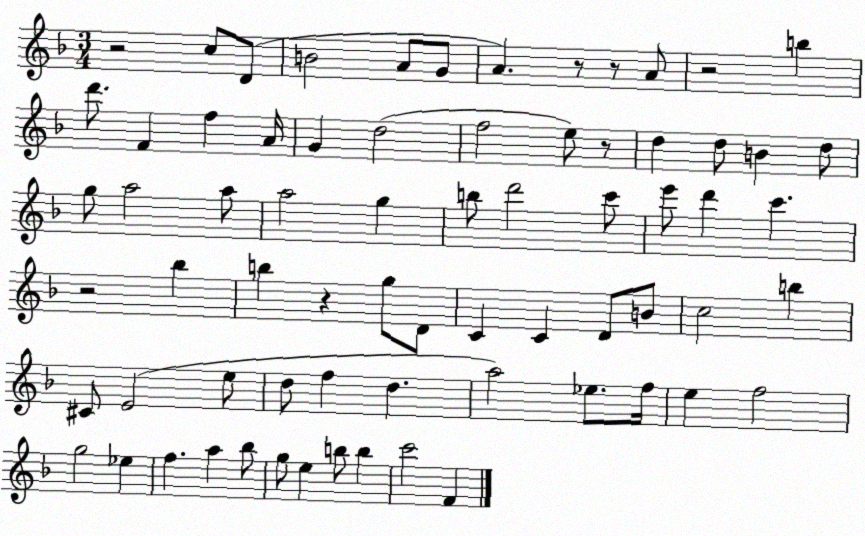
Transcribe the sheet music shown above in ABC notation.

X:1
T:
M:3/4
L:1/8
K:F
z4 c (D | =B4 A G | A3) z z A | z4 =b2 |
d'3/2 F2 f2 A/2 | G2 (d4 | f4 e) z | d2 d =B2 d |
g a4 a | a4 g2 | =b d'4 c' | e' d'2 c'3 |
z4 b2 | =b2 z2 g D | C2 C2 D =B | c4 =b2 |
^C (E4 e | d f2 d3 | a4) _e3/2 f/2 | e2 f4 |
g4 _e2 | f3 a2 b | g e2 =b =b2 | c'4 F2 |]